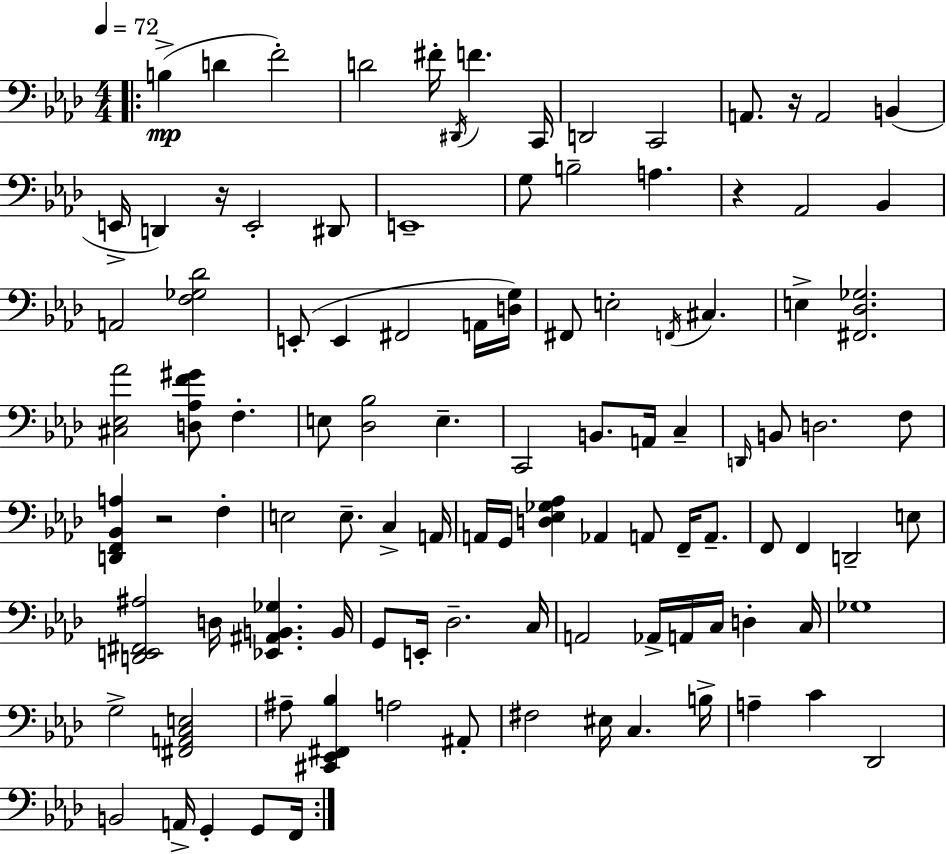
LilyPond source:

{
  \clef bass
  \numericTimeSignature
  \time 4/4
  \key aes \major
  \tempo 4 = 72
  \repeat volta 2 { \bar ".|:" b4->(\mp d'4 f'2-.) | d'2 fis'16-. \acciaccatura { dis,16 } f'4. c,16 | d,2 c,2 | a,8. r16 a,2 b,4( | \break e,16-> d,4) r16 e,2-. dis,8 | e,1-- | g8 b2-- a4. | r4 aes,2 bes,4 | \break a,2 <f ges des'>2 | e,8-.( e,4 fis,2 a,16 <d g>16) | fis,8 e2-. \acciaccatura { f,16 } cis4. | e4-> <fis, des ges>2. | \break <cis ees aes'>2 <d aes f' gis'>8 f4.-. | e8 <des bes>2 e4.-- | c,2 b,8. a,16 c4-- | \grace { d,16 } b,8 d2. f8 | \break <d, f, bes, a>4 r2 f4-. | e2 e8.-- c4-> a,16 | a,16 g,16 <d ees ges aes>4 aes,4 a,8 f,16-- a,8.-- | f,8 f,4 d,2-- e8 | \break <d, e, fis, ais>2 d16 <ees, ais, b, ges>4. b,16 | g,8 e,16-. des2.-- c16 | a,2 aes,16-> a,16 c16 d4-. c16 | ges1 | \break g2-> <fis, a, c e>2 | ais8-- <cis, ees, fis, bes>4 a2 ais,8-. | fis2 eis16 c4. b16-> | a4-- c'4 des,2 | \break b,2 a,16-> g,4-. g,8 f,16 | }
}